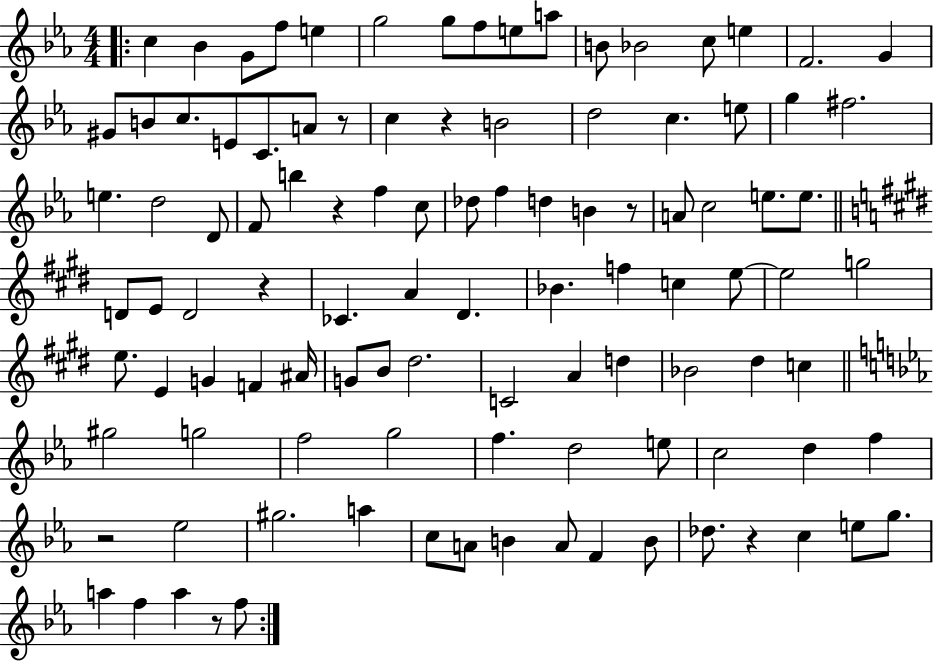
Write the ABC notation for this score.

X:1
T:
M:4/4
L:1/8
K:Eb
|: c2 B2 G f =e2 | g4 g f =e =a | =B _B4 c =e2 | F6 G2 |
^G =B c3/2 =E C3/2 =A z | c2 z2 =B4 | d4 c3 =e | g2 ^f6 |
=e3 d4 D | F =b2 z2 f2 c | _d f2 =d2 =B2 z | =A c4 =e3/2 =e3/2 ||
K:E
=D E =D4 z2 | _C3 A2 D3 | _B3 =f2 =c2 e- | e4 =g4 |
e3/2 E2 =G2 =F2 ^A/2 | =G B d6 | =C4 A2 =d2 | _B4 d2 =c2 ||
K:Eb
^g4 =g4 | f4 g4 | f3 d4 =e | c4 d2 f2 |
z4 e4 | ^g6 =a2 | c =A =B2 =A F2 =B | _d3/2 z2 c2 =e g3/2 |
=a2 f2 =a2 z f :|